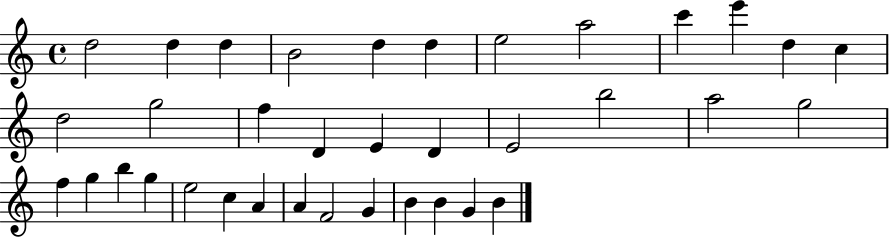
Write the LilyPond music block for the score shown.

{
  \clef treble
  \time 4/4
  \defaultTimeSignature
  \key c \major
  d''2 d''4 d''4 | b'2 d''4 d''4 | e''2 a''2 | c'''4 e'''4 d''4 c''4 | \break d''2 g''2 | f''4 d'4 e'4 d'4 | e'2 b''2 | a''2 g''2 | \break f''4 g''4 b''4 g''4 | e''2 c''4 a'4 | a'4 f'2 g'4 | b'4 b'4 g'4 b'4 | \break \bar "|."
}